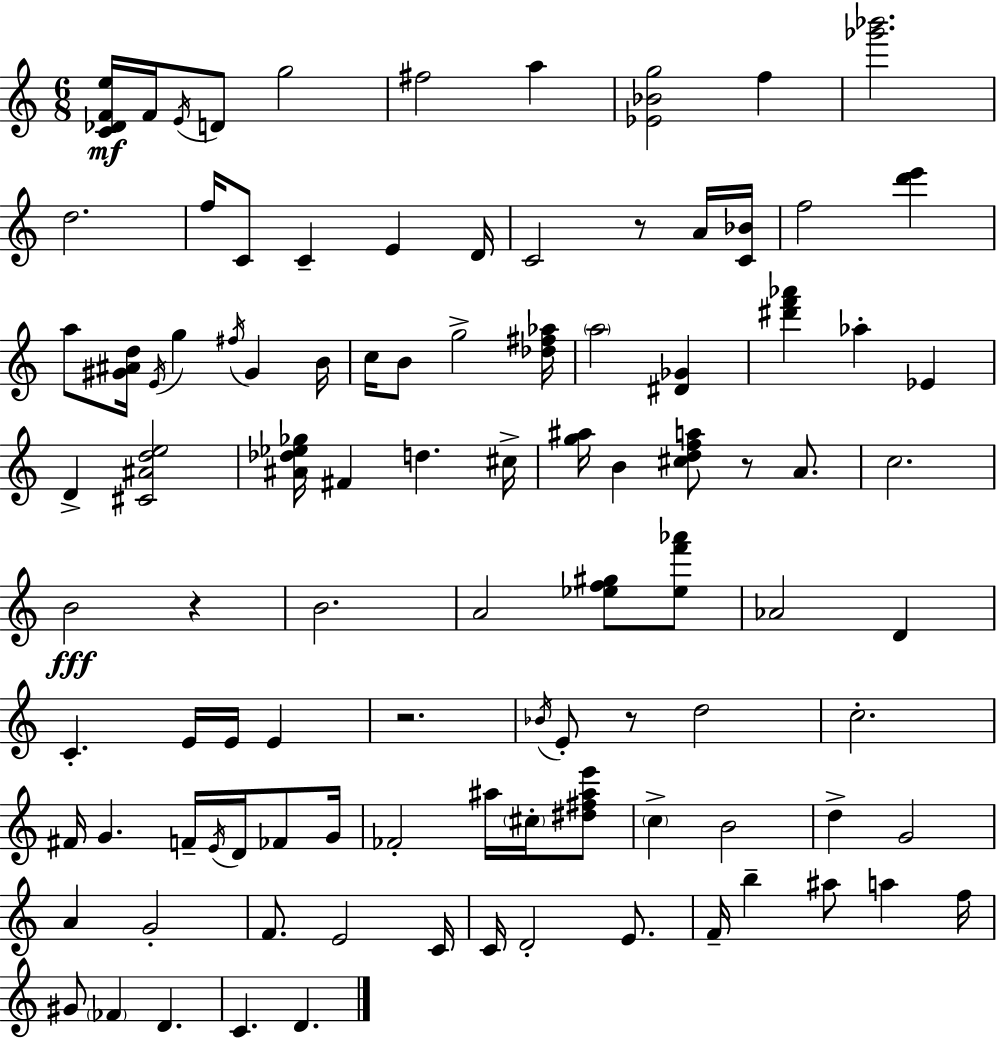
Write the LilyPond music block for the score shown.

{
  \clef treble
  \numericTimeSignature
  \time 6/8
  \key c \major
  <c' des' f' e''>16\mf f'16 \acciaccatura { e'16 } d'8 g''2 | fis''2 a''4 | <ees' bes' g''>2 f''4 | <ges''' bes'''>2. | \break d''2. | f''16 c'8 c'4-- e'4 d'16 | c'2 r8 a'16 <c' bes'>16 | f''2 <d''' e'''>4 | \break a''8 <gis' ais' d''>16 \acciaccatura { e'16 } g''4 \acciaccatura { fis''16 } gis'4 b'16 | c''16 b'8 g''2-> <des'' fis'' aes''>16 | \parenthesize a''2 <dis' ges'>4 | <dis''' f''' aes'''>4 aes''4-. ees'4 | \break d'4-> <cis' ais' d'' e''>2 | <ais' des'' ees'' ges''>16 fis'4 d''4. cis''16-> | <g'' ais''>16 b'4 <cis'' d'' f'' a''>8 r8 a'8. | c''2. | \break b'2\fff r4 | b'2. | a'2 <ees'' f'' gis''>8 <ees'' f''' aes'''>8 | aes'2 d'4 | \break c'4.-. e'16 e'16 e'4 | r2. | \acciaccatura { bes'16 } e'8-. r8 d''2 | c''2.-. | \break fis'16 g'4. f'16-- \acciaccatura { e'16 } d'16 fes'8 g'16 | fes'2-. ais''16 \parenthesize cis''16-. <dis'' fis'' ais'' e'''>8 | \parenthesize c''4-> b'2 | d''4-> g'2 | \break a'4 g'2-. | f'8. e'2 c'16 | c'16 d'2-. e'8. | f'16-- b''4-- ais''8 a''4 f''16 | \break gis'8 \parenthesize fes'4 d'4. | c'4. d'4. | \bar "|."
}